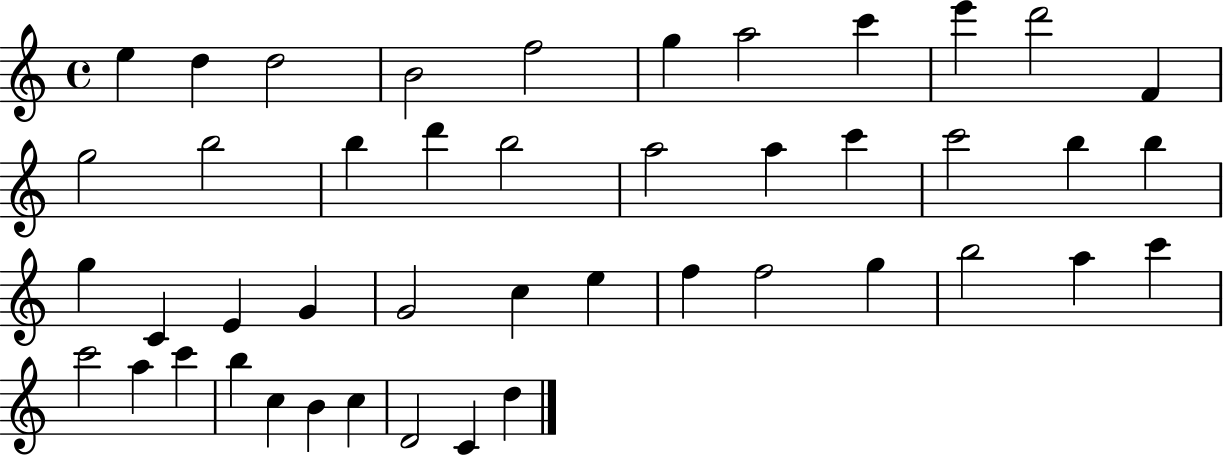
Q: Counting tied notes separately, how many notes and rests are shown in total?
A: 45